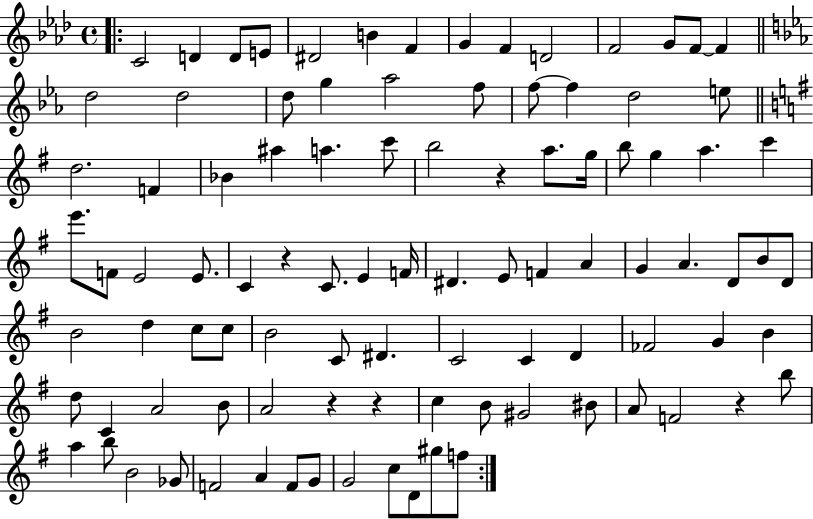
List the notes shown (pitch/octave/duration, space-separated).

C4/h D4/q D4/e E4/e D#4/h B4/q F4/q G4/q F4/q D4/h F4/h G4/e F4/e F4/q D5/h D5/h D5/e G5/q Ab5/h F5/e F5/e F5/q D5/h E5/e D5/h. F4/q Bb4/q A#5/q A5/q. C6/e B5/h R/q A5/e. G5/s B5/e G5/q A5/q. C6/q E6/e. F4/e E4/h E4/e. C4/q R/q C4/e. E4/q F4/s D#4/q. E4/e F4/q A4/q G4/q A4/q. D4/e B4/e D4/e B4/h D5/q C5/e C5/e B4/h C4/e D#4/q. C4/h C4/q D4/q Fb4/h G4/q B4/q D5/e C4/q A4/h B4/e A4/h R/q R/q C5/q B4/e G#4/h B#4/e A4/e F4/h R/q B5/e A5/q B5/e B4/h Gb4/e F4/h A4/q F4/e G4/e G4/h C5/e D4/e G#5/e F5/e